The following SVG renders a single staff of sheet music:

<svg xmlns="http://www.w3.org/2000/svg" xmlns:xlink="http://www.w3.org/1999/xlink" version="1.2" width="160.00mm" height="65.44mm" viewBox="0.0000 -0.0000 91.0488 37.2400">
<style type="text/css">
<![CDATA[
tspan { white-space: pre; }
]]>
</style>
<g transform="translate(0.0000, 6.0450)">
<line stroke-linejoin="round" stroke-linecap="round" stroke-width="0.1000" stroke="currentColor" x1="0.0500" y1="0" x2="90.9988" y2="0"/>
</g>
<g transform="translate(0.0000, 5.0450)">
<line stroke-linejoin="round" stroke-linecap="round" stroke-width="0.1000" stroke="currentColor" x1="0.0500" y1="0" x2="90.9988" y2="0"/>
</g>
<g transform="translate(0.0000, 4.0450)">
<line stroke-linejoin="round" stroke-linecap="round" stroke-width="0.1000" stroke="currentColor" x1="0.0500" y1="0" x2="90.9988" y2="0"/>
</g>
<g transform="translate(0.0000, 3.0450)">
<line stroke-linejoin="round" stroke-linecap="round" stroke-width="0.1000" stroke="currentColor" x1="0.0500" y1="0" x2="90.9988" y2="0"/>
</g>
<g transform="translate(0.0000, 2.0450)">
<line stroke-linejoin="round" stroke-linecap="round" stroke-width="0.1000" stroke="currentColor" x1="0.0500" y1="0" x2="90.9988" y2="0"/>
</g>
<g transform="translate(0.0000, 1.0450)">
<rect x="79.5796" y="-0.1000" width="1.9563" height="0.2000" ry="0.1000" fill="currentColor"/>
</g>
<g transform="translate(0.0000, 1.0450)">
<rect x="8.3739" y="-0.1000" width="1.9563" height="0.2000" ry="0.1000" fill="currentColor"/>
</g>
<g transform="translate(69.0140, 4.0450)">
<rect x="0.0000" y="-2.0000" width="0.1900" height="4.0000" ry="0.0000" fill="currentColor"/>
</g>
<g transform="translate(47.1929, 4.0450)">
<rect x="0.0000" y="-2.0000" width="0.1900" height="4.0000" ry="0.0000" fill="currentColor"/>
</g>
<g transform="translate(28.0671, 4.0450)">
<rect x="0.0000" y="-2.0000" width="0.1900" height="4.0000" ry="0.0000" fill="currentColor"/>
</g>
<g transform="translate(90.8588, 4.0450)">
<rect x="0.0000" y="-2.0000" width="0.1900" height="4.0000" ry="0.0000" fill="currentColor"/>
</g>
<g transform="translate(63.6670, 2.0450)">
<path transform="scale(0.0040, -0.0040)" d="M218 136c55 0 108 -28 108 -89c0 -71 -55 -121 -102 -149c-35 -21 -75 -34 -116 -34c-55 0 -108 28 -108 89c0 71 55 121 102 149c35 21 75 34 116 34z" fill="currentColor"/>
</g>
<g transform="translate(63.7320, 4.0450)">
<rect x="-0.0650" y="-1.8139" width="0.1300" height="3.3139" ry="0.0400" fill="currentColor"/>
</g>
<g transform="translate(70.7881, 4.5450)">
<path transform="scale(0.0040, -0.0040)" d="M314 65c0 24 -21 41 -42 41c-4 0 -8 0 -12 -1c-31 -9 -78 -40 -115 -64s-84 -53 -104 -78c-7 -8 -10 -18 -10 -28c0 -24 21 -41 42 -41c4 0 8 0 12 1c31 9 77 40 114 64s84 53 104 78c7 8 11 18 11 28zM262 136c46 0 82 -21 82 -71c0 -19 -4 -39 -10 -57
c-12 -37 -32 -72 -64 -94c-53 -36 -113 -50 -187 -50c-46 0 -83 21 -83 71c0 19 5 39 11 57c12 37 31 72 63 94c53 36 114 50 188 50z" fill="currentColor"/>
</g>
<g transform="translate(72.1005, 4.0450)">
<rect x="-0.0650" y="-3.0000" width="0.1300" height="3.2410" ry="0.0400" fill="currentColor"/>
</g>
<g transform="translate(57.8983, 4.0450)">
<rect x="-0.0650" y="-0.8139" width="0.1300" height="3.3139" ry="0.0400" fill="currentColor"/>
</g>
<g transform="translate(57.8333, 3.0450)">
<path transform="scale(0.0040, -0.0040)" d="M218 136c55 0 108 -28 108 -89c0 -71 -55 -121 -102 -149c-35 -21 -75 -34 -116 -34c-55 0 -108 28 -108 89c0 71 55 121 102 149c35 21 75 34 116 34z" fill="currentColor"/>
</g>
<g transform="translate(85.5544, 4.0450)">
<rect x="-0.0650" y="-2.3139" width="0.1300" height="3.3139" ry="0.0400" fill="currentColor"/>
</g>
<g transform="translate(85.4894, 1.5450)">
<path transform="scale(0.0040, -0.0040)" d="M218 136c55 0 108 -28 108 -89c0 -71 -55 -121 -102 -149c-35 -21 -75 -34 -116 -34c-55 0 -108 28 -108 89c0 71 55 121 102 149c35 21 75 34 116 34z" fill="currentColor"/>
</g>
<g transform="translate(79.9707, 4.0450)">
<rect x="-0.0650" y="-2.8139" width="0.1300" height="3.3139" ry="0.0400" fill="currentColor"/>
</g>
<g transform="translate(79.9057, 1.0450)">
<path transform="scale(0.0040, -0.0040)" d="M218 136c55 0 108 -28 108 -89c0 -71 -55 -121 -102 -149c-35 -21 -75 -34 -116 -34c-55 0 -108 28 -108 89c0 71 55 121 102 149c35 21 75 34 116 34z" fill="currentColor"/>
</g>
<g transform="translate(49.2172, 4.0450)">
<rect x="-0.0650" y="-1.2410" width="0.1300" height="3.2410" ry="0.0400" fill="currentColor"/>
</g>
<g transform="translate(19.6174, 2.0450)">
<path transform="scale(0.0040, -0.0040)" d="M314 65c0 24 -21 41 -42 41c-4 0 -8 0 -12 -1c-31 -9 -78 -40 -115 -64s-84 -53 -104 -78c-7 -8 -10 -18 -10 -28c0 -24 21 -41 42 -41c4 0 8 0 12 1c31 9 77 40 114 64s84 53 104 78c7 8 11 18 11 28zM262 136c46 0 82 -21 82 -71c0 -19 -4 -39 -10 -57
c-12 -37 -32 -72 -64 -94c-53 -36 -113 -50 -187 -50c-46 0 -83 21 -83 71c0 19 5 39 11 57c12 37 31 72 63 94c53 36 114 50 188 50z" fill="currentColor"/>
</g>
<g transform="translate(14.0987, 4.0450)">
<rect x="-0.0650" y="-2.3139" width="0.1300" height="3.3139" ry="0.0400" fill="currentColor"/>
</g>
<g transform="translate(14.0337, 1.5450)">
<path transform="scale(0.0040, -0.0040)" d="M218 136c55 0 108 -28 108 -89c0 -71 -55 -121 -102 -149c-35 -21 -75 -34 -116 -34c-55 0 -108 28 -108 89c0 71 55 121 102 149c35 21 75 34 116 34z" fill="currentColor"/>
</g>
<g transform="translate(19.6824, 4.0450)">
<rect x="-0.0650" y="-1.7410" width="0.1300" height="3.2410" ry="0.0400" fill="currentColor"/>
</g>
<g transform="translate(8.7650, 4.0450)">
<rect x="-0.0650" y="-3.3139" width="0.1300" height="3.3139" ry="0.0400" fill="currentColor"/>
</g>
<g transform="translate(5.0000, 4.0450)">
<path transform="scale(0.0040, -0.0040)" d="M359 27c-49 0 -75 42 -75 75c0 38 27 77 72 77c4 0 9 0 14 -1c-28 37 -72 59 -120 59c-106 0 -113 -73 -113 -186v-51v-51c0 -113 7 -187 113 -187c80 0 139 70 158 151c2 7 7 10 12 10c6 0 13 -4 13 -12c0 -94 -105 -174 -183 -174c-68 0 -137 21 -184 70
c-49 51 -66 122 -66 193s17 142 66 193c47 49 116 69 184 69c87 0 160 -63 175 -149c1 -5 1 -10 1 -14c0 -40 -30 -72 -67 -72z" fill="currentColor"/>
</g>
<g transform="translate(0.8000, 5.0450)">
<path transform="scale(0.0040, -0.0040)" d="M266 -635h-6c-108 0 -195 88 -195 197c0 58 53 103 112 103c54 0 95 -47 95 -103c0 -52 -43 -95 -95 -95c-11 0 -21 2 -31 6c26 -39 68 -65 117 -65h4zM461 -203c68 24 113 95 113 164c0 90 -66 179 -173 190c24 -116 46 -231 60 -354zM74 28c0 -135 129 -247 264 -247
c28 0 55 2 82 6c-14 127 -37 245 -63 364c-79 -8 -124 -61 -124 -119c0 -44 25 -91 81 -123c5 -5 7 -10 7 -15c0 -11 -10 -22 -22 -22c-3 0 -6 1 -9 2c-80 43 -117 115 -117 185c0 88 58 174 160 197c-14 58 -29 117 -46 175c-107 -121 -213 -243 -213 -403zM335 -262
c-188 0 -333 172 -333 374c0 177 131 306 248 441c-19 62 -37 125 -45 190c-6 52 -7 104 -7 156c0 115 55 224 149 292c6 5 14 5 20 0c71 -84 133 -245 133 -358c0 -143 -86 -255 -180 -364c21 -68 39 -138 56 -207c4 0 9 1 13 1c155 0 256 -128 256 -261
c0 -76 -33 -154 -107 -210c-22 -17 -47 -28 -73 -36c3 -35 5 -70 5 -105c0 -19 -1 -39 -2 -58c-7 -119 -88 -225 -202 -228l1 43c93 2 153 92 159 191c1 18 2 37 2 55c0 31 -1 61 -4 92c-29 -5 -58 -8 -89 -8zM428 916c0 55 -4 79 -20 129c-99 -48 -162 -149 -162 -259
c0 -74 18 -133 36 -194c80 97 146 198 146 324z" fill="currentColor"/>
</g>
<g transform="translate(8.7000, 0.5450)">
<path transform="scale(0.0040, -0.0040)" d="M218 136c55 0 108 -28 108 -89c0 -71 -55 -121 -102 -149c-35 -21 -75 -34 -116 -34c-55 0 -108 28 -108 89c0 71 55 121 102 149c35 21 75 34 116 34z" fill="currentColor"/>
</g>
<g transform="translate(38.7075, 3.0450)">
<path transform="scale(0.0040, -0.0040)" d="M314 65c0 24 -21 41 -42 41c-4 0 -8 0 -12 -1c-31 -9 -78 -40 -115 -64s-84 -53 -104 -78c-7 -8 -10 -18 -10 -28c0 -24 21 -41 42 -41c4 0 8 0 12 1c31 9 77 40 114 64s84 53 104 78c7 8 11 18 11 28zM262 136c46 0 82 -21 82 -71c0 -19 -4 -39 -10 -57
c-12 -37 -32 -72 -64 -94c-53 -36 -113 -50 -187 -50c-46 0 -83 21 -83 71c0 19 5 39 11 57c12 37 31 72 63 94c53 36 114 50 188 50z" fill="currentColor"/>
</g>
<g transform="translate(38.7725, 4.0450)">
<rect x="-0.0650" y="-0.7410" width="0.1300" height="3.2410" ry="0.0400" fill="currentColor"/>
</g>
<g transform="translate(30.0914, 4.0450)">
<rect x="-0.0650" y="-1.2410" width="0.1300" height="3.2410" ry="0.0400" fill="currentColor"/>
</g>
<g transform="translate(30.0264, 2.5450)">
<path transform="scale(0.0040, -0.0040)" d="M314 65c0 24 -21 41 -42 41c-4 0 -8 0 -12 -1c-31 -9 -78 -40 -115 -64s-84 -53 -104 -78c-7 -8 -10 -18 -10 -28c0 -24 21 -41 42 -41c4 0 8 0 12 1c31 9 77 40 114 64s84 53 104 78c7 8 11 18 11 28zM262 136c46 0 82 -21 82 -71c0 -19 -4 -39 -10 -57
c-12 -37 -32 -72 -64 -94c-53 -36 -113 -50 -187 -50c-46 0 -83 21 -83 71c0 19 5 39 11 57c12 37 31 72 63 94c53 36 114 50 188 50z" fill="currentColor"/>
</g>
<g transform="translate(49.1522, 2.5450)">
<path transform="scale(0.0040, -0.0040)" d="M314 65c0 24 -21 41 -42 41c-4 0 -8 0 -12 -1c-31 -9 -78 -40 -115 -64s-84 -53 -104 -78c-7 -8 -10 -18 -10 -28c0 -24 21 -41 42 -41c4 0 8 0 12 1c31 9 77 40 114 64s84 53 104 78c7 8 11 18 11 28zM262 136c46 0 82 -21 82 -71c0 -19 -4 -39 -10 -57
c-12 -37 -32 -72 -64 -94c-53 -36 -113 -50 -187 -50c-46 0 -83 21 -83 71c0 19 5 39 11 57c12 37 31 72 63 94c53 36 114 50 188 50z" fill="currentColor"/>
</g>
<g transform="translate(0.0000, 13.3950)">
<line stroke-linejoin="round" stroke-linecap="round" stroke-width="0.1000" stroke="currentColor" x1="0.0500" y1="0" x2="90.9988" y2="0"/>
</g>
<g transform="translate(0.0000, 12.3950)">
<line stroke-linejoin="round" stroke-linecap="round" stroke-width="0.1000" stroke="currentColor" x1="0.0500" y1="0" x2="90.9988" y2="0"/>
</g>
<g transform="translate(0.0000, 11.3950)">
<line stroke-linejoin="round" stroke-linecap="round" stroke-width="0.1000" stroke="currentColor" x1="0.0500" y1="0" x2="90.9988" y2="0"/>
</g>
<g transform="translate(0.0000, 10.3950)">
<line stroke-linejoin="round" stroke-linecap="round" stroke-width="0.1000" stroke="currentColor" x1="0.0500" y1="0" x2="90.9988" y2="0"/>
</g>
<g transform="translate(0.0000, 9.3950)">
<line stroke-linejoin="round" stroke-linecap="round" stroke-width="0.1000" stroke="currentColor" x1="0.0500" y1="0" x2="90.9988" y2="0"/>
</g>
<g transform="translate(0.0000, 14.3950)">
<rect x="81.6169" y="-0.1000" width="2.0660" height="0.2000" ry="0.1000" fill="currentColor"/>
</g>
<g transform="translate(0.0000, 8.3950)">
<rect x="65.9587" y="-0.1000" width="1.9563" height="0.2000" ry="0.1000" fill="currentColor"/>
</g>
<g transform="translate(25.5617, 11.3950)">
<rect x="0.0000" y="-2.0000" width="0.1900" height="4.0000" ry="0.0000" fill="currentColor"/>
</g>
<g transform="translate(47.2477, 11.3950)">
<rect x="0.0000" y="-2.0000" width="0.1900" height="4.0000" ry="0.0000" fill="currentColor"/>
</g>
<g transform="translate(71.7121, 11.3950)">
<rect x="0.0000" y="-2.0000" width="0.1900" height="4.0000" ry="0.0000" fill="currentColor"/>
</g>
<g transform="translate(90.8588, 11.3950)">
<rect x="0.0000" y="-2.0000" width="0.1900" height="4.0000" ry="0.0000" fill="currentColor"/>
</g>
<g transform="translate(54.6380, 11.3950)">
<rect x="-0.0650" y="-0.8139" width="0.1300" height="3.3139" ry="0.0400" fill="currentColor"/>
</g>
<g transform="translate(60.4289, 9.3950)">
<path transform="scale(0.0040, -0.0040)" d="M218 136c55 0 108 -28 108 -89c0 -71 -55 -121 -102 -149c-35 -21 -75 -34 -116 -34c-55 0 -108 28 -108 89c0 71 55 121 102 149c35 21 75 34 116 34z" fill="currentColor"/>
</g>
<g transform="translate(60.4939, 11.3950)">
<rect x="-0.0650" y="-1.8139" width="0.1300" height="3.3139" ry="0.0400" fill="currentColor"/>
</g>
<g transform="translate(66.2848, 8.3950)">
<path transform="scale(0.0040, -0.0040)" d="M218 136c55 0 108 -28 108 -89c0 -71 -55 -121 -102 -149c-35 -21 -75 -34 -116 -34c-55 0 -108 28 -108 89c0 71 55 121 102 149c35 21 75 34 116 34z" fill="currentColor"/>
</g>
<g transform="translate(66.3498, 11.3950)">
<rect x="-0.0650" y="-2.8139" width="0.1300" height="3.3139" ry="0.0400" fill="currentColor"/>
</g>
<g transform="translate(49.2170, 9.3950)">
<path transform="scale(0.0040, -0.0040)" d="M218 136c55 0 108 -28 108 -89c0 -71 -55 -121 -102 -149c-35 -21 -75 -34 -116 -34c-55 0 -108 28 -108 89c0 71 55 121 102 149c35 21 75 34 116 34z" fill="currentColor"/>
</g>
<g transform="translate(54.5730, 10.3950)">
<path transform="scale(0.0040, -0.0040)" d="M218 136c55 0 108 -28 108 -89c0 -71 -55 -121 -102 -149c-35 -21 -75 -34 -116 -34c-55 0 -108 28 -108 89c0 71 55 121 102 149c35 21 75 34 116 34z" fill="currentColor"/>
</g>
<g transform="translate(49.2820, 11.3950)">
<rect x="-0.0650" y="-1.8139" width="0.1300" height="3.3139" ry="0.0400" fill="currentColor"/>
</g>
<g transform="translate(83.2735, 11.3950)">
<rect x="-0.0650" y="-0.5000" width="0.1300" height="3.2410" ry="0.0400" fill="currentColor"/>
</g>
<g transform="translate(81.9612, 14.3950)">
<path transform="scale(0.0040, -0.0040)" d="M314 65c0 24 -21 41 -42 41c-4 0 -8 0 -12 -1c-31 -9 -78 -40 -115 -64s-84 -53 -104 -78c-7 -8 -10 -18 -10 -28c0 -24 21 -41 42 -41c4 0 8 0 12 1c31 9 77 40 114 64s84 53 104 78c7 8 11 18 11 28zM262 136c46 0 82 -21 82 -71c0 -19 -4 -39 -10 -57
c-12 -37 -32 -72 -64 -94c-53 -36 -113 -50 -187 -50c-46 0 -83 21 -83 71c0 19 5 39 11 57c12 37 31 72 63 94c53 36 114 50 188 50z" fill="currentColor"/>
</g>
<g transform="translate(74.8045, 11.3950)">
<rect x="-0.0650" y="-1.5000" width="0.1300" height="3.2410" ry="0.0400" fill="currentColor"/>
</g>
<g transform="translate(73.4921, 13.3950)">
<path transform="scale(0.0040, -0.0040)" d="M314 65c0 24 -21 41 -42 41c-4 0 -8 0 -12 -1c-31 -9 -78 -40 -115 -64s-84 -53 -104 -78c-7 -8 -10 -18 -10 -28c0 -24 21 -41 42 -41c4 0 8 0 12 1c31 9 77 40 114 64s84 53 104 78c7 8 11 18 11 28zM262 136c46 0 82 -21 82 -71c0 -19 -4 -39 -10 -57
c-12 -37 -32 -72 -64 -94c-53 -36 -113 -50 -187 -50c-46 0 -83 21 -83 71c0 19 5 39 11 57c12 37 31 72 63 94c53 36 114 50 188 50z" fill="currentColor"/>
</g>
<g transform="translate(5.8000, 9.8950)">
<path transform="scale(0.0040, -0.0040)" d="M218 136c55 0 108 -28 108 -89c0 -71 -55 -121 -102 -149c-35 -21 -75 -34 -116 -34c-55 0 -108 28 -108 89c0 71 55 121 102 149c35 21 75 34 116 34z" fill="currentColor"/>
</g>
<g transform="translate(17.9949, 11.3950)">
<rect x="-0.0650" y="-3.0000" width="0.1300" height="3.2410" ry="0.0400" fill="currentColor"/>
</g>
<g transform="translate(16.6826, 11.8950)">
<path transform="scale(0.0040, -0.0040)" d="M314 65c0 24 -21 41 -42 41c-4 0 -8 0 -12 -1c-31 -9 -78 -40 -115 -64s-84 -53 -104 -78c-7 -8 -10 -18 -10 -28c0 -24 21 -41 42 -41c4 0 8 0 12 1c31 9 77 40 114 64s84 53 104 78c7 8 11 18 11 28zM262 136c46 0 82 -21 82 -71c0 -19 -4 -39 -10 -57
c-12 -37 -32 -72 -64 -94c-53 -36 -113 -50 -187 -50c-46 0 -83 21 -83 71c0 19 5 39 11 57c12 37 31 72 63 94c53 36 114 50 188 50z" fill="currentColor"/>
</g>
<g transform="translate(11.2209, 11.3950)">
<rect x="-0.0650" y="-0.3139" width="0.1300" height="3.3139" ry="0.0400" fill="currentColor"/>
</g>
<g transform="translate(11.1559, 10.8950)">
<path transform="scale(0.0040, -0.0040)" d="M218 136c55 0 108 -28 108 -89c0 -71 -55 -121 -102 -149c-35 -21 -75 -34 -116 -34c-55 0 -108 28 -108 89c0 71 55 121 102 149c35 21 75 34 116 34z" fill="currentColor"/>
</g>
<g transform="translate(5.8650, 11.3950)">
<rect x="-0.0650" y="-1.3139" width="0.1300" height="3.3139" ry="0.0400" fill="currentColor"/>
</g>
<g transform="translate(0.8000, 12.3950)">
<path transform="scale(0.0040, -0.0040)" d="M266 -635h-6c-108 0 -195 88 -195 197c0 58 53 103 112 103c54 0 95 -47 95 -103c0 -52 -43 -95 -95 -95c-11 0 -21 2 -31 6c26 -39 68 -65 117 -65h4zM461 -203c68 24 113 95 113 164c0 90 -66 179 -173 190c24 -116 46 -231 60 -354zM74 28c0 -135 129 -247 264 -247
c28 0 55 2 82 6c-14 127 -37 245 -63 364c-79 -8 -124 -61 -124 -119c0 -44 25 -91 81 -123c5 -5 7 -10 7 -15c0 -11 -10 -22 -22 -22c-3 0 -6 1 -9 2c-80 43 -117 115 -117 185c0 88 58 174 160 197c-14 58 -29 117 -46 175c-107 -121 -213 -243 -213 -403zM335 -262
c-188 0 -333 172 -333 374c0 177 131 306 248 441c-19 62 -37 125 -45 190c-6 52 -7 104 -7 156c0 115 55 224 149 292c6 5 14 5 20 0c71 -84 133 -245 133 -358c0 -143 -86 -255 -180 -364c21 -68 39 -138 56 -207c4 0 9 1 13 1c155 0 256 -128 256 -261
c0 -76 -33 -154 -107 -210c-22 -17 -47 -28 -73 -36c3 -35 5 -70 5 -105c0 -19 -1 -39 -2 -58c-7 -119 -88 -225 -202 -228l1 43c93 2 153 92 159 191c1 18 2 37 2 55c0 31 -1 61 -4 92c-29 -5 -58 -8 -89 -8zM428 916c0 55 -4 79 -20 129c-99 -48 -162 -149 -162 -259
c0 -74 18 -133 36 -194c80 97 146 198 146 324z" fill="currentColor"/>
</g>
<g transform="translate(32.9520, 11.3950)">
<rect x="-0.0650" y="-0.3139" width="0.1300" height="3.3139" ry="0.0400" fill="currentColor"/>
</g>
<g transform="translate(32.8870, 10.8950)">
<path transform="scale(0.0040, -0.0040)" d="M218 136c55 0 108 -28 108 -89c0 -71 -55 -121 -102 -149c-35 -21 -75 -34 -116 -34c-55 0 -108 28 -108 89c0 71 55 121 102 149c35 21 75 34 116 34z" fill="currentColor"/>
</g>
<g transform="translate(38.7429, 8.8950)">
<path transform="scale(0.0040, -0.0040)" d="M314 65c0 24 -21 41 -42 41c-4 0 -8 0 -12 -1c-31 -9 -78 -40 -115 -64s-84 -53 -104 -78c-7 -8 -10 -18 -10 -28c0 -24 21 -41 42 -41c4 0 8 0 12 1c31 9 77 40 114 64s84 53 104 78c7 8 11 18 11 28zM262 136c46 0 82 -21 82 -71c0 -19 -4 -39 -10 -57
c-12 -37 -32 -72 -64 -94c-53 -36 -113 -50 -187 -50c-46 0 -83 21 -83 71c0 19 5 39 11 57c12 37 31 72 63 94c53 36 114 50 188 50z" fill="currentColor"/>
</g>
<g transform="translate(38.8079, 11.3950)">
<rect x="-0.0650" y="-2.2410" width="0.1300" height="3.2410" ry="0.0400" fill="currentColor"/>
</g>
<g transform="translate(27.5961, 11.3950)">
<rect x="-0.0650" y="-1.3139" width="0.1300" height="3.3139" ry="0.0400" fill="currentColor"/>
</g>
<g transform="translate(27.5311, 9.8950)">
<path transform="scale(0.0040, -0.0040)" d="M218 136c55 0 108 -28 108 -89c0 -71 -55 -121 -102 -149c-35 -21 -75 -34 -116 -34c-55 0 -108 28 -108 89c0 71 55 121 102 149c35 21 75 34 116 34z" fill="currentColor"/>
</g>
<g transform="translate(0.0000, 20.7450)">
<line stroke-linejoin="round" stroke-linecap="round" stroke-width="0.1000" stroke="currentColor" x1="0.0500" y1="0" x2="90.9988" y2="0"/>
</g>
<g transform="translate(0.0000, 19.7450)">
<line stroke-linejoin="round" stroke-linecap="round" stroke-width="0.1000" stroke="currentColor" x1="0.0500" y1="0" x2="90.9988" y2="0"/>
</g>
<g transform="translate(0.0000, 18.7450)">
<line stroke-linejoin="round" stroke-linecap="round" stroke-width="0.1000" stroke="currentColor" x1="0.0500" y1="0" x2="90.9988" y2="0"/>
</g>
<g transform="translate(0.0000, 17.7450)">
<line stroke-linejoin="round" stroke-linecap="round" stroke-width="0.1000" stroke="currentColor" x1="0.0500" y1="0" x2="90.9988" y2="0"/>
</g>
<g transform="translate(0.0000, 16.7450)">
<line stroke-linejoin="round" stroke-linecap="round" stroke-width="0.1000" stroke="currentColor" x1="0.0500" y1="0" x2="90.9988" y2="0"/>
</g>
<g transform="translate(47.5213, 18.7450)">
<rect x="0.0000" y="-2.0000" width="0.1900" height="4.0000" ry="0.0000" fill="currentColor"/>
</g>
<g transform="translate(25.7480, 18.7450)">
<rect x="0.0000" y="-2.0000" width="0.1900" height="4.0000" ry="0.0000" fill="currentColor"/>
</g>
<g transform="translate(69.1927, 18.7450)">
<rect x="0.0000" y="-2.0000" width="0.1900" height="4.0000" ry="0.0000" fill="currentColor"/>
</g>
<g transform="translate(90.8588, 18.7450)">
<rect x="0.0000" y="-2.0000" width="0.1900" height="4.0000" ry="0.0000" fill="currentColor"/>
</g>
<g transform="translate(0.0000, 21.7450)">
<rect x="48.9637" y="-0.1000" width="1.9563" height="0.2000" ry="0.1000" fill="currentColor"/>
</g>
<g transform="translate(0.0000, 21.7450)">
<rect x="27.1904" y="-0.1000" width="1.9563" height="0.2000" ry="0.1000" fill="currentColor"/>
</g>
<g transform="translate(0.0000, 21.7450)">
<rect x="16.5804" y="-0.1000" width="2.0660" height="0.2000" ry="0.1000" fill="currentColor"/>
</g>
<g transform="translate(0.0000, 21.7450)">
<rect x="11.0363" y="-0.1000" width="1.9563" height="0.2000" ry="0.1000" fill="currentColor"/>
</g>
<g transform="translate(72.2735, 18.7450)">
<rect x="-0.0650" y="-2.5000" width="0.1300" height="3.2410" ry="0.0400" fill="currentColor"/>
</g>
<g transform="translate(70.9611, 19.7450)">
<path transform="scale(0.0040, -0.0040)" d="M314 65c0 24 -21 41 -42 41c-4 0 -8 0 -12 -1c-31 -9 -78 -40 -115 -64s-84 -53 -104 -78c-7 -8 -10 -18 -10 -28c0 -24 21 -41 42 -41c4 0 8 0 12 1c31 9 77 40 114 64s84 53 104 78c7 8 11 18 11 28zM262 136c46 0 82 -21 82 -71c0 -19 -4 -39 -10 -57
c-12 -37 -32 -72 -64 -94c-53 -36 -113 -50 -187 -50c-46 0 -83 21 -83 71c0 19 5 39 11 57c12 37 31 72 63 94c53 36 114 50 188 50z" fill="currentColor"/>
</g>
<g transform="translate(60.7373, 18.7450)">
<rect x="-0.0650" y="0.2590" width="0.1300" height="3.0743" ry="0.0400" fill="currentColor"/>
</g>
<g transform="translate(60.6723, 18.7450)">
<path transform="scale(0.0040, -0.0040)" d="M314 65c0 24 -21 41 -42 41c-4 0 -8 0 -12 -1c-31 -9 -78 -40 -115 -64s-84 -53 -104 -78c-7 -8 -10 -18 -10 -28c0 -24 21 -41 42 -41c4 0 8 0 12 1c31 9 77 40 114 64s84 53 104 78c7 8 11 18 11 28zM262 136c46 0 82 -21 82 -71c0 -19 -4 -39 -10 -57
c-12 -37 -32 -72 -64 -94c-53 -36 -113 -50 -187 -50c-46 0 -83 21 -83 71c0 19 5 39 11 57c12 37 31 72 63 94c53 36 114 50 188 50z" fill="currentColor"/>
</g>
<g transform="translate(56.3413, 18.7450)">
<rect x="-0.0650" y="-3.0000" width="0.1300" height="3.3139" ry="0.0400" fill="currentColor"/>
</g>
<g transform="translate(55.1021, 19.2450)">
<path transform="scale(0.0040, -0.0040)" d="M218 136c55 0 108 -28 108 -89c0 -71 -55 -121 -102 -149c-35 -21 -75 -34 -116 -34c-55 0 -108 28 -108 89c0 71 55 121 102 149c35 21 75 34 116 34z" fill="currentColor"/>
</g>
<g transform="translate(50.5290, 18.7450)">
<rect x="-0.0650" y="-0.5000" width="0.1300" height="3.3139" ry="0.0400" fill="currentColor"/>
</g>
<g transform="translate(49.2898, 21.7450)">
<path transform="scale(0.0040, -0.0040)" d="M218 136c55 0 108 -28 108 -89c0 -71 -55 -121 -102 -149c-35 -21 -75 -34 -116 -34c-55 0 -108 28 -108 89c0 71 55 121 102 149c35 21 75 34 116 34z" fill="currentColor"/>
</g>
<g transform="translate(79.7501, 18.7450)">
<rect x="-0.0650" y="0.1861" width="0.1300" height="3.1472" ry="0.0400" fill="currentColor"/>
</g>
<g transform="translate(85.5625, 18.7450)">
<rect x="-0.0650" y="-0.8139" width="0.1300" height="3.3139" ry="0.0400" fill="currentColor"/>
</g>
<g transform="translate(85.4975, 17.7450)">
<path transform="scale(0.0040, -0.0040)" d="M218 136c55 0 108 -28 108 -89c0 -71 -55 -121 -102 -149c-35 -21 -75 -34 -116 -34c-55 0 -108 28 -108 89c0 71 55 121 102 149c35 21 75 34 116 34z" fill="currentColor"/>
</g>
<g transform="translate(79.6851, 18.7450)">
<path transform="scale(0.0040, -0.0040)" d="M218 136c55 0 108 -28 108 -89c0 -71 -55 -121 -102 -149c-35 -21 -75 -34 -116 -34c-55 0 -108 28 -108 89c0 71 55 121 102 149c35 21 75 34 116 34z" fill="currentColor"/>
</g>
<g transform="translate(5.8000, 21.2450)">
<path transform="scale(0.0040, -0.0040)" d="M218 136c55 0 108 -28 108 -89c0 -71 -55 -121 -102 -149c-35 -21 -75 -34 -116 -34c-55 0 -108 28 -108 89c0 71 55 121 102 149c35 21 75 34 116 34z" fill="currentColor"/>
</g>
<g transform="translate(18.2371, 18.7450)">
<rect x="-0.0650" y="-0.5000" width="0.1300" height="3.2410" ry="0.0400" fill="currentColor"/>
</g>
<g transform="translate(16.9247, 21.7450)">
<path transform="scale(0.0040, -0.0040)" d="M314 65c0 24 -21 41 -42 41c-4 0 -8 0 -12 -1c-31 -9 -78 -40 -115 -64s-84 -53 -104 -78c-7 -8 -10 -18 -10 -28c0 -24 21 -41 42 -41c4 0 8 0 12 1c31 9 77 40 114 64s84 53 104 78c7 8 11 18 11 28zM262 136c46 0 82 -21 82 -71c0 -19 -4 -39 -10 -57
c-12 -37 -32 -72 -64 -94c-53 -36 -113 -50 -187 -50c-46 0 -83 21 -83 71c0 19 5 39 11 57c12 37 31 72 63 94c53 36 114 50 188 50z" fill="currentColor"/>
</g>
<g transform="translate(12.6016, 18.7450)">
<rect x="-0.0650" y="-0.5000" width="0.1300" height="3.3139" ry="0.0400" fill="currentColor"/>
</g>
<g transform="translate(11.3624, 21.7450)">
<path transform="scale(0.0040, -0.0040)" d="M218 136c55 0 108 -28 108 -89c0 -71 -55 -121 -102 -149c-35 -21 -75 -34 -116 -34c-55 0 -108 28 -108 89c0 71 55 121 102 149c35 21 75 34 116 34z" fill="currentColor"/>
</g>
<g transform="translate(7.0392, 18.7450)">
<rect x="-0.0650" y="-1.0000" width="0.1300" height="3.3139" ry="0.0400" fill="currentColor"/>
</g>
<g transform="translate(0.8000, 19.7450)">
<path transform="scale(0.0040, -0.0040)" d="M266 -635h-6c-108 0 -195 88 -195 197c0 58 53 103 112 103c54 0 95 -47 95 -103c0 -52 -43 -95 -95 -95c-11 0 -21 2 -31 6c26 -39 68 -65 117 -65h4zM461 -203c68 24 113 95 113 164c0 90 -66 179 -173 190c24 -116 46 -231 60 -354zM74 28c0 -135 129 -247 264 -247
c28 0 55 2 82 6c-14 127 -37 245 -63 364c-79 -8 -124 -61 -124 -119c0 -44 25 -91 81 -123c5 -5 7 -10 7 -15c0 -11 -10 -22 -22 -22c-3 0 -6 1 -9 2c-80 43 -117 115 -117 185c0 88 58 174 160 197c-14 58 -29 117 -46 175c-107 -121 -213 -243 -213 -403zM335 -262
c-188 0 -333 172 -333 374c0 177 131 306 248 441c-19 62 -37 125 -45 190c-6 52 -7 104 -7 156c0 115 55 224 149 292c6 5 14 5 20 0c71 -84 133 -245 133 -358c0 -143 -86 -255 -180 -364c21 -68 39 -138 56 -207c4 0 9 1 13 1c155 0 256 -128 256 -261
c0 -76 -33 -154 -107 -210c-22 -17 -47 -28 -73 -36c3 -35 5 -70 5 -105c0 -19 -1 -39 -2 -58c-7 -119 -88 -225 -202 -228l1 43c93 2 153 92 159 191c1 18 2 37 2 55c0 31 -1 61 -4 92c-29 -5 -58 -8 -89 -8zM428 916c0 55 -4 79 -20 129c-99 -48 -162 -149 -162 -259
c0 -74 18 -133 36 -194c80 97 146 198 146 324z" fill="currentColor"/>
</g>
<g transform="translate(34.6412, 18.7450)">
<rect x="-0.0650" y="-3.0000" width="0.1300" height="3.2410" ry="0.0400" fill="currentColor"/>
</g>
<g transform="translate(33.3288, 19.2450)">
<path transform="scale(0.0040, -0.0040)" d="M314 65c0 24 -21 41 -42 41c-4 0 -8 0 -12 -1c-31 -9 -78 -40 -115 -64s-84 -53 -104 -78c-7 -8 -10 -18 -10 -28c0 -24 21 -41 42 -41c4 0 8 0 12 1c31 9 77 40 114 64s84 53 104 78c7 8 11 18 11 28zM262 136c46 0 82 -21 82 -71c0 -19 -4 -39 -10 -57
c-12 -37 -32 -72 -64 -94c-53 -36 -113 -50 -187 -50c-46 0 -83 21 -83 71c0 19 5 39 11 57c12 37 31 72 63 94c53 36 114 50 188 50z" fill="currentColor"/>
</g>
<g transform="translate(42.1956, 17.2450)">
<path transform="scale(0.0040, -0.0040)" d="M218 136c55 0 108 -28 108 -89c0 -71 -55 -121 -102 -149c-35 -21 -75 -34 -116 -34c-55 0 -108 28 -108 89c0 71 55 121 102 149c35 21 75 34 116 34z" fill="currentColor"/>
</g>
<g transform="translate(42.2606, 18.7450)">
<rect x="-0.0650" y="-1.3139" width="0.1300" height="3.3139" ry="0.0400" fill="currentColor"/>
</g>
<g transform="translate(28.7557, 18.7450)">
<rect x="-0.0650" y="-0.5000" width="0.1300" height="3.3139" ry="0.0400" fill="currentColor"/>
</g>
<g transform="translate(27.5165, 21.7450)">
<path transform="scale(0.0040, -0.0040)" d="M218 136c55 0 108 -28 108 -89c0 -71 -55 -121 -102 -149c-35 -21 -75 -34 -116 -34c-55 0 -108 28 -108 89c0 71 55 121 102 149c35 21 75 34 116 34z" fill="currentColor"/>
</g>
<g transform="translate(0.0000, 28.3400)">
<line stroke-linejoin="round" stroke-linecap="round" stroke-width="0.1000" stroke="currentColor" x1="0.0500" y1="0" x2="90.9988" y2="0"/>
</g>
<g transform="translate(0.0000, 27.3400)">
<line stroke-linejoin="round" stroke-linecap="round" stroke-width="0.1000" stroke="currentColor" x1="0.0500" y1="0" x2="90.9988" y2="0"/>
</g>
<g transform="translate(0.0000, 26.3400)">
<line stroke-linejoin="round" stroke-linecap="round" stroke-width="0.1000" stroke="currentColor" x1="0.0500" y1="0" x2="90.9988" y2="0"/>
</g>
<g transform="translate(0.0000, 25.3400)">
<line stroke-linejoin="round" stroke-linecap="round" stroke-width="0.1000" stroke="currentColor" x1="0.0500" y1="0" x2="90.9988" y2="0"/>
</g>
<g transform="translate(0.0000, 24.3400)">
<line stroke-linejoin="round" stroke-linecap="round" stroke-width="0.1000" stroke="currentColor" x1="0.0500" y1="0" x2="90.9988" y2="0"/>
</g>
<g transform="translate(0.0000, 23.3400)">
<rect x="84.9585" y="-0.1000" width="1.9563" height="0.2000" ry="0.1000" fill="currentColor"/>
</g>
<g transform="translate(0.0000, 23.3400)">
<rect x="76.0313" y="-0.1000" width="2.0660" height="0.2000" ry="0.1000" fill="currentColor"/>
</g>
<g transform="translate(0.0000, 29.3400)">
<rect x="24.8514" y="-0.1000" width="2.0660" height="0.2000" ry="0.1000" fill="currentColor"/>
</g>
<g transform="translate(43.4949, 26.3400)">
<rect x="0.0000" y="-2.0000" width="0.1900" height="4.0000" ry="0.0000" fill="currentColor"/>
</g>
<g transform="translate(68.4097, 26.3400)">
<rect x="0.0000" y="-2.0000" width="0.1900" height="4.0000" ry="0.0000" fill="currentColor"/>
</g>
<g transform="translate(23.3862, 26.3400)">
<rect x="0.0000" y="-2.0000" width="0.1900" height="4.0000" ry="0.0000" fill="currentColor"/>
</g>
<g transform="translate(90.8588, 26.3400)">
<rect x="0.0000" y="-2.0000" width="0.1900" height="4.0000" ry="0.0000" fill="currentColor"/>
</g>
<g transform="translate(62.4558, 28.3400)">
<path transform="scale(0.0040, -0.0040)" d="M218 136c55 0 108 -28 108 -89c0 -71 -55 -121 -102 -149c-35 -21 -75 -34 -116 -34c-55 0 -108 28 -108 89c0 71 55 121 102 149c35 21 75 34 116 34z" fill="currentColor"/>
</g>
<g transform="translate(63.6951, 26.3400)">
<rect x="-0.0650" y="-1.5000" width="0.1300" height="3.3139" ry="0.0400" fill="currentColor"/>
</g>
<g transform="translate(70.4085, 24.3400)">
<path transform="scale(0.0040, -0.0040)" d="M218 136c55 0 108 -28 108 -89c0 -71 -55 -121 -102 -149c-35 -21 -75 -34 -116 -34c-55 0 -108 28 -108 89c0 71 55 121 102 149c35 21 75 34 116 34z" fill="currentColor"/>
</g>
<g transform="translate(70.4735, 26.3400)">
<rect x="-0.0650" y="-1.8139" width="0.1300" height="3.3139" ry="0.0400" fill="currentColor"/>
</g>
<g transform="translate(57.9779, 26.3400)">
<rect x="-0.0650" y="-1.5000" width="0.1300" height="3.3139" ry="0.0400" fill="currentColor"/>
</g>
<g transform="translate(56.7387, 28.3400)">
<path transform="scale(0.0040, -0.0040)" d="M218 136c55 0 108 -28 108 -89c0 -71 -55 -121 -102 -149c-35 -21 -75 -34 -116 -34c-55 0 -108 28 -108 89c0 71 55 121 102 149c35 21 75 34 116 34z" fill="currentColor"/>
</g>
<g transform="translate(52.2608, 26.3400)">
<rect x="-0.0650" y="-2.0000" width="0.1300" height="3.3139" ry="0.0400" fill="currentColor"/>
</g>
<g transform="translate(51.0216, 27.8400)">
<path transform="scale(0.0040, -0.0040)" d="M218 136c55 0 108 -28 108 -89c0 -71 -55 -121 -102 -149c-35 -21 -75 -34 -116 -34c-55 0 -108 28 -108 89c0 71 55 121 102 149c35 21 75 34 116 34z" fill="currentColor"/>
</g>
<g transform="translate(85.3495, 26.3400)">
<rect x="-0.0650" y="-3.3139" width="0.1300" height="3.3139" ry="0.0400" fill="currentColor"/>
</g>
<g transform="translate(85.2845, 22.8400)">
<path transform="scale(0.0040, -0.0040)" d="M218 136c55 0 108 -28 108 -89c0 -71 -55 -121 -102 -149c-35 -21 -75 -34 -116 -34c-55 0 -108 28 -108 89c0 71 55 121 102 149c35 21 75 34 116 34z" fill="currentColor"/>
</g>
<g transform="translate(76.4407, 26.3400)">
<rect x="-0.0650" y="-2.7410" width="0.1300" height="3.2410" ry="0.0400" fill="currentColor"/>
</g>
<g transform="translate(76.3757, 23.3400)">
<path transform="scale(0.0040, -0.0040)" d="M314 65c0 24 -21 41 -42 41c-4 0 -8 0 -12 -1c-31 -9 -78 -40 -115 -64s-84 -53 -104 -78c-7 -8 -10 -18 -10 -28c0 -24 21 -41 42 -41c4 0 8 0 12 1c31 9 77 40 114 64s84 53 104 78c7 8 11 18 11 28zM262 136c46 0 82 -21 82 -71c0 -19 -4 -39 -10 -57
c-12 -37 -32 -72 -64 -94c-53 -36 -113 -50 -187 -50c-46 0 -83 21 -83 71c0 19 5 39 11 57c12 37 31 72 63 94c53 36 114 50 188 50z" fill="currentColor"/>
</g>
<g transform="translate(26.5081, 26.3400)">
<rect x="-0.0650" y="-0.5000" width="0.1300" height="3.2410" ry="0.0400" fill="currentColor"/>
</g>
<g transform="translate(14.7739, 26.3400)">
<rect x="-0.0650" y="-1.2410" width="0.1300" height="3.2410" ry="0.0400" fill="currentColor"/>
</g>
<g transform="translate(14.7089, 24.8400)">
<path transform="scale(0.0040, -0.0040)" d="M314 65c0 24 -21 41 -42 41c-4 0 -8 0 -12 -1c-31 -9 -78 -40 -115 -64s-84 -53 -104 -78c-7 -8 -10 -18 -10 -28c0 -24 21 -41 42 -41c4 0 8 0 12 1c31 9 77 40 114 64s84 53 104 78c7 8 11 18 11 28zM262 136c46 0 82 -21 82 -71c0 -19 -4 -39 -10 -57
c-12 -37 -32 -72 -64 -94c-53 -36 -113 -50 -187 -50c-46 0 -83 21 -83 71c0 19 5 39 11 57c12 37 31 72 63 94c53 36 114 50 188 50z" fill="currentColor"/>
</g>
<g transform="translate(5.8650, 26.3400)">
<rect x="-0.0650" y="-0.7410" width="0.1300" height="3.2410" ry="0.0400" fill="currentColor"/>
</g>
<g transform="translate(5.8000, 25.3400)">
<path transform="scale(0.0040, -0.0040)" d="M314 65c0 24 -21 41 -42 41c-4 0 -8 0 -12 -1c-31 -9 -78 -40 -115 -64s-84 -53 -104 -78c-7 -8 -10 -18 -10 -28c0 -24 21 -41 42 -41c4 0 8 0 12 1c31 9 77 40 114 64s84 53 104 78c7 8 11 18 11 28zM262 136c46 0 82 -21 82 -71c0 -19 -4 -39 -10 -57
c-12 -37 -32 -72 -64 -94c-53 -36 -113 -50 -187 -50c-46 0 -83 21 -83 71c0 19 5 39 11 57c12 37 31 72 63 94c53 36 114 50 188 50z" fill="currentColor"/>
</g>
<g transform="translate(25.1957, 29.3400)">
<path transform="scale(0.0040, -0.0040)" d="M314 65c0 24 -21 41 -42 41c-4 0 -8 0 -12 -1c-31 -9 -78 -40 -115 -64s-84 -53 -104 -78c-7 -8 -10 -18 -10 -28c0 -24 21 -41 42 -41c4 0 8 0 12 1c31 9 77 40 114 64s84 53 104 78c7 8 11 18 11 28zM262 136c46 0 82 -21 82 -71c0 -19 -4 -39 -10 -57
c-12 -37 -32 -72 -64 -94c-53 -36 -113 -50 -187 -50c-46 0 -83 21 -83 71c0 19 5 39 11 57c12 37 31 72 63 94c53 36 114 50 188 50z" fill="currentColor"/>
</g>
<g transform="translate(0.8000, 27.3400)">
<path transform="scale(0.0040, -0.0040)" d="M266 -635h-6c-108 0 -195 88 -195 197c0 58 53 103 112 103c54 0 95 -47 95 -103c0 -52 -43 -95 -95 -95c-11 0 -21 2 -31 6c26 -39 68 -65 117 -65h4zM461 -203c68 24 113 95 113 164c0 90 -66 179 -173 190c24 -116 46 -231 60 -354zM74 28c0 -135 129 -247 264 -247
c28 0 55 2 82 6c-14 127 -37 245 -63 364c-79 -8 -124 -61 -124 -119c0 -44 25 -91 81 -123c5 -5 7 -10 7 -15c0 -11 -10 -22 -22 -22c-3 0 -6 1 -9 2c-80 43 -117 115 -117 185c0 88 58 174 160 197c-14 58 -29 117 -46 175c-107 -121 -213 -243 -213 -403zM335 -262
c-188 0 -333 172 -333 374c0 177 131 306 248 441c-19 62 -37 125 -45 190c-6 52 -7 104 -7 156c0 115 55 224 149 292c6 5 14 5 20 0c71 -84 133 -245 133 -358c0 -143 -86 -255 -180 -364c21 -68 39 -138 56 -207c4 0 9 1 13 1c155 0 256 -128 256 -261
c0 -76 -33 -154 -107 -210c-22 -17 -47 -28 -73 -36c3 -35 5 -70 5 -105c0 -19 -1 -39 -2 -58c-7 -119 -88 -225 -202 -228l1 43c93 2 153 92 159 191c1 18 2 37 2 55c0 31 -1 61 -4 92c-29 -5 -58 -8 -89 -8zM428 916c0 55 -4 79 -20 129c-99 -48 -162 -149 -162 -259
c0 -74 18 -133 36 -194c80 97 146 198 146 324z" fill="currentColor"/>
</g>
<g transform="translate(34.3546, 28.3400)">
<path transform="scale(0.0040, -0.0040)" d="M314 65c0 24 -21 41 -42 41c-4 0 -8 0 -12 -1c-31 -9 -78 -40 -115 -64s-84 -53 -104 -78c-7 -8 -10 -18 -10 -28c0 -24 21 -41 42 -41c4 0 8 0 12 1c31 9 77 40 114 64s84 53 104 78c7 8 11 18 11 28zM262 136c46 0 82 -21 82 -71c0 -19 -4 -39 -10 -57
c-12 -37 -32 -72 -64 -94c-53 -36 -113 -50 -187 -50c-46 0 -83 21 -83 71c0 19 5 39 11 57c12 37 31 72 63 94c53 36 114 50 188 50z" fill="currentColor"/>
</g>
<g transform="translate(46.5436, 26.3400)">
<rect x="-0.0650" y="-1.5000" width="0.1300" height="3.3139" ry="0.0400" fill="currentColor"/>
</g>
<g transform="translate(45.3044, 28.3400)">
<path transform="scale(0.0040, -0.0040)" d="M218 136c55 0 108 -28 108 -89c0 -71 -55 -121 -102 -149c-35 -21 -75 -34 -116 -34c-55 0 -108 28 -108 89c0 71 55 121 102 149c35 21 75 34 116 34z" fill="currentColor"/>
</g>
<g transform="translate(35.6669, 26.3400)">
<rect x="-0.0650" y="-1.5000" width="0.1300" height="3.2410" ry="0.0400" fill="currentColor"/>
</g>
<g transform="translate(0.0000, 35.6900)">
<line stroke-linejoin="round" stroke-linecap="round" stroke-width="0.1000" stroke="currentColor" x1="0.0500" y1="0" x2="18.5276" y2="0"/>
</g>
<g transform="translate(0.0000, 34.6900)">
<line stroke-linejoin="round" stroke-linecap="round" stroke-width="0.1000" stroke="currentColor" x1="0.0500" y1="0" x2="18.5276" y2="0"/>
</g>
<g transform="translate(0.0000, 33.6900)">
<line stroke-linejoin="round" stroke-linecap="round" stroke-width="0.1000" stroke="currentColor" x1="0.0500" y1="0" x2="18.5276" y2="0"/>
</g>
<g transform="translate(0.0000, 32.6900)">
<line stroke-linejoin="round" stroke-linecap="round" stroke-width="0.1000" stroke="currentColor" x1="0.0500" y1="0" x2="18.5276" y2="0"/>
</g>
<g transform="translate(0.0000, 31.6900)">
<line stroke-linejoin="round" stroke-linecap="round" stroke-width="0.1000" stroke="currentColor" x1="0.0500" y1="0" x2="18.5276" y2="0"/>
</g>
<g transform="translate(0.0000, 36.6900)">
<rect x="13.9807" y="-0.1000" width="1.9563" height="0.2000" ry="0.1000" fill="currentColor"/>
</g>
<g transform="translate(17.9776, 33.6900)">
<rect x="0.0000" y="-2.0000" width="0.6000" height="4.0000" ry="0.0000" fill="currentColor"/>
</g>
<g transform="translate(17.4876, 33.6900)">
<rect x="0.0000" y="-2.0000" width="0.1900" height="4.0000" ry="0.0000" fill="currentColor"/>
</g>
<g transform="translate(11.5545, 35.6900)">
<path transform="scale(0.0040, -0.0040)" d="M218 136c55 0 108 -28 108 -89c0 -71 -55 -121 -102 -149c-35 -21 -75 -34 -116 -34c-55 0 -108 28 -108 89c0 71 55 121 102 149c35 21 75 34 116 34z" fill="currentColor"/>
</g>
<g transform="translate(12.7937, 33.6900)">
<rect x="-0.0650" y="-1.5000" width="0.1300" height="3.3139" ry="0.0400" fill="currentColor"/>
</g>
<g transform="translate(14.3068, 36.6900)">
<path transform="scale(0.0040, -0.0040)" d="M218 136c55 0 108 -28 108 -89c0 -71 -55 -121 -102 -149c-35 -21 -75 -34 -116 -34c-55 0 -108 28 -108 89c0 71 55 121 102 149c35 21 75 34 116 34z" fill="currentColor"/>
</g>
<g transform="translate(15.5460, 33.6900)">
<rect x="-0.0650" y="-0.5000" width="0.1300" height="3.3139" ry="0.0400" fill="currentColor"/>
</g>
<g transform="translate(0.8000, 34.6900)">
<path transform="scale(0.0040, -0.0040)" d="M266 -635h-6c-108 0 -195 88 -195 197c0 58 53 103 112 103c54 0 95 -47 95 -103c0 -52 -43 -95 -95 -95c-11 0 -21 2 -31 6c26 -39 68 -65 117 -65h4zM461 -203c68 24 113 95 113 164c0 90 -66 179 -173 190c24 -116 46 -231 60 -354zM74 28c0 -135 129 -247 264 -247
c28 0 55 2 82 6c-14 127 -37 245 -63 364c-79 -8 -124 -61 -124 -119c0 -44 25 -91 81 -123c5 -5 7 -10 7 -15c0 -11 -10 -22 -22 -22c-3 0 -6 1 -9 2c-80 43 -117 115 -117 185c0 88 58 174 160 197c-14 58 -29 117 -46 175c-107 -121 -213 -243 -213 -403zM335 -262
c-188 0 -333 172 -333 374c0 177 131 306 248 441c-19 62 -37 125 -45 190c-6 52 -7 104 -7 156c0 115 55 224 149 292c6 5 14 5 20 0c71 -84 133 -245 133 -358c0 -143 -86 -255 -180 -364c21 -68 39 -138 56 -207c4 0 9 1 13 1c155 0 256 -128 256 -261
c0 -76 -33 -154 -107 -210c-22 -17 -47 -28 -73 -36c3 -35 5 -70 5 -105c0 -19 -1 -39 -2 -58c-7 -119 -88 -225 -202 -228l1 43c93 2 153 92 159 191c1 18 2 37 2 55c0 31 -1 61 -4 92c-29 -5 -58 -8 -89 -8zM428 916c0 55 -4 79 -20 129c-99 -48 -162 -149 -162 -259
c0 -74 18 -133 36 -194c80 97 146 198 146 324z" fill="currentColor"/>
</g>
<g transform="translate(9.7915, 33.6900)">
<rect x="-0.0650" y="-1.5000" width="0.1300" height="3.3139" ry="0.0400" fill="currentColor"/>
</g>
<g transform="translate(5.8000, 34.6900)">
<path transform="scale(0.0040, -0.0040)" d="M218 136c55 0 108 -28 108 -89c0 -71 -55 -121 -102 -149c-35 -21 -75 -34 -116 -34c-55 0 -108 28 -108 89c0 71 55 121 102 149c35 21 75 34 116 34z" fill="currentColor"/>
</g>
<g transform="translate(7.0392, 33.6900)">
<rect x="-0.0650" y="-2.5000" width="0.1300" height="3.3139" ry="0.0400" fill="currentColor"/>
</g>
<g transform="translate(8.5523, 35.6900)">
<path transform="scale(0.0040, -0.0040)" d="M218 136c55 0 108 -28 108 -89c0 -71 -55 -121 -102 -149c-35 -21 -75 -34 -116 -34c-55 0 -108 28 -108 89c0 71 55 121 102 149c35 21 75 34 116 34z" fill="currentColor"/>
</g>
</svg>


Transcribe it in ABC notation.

X:1
T:
M:C
L:1/8
K:C
b2 g2 f4 | e4 d4 | e4 d2 f2 | A4 a2 g2 |
e2 c2 A4 | e2 c2 g4 | f2 d2 f2 a2 | E4 C4 |
D2 C2 C4 | C2 A4 e2 | C2 A2 B4 | G4 B2 d2 |
d4 e4 | C4 E4 | E2 F2 E2 E2 | f2 a4 b2 |
G2 E2 E2 C2 |]